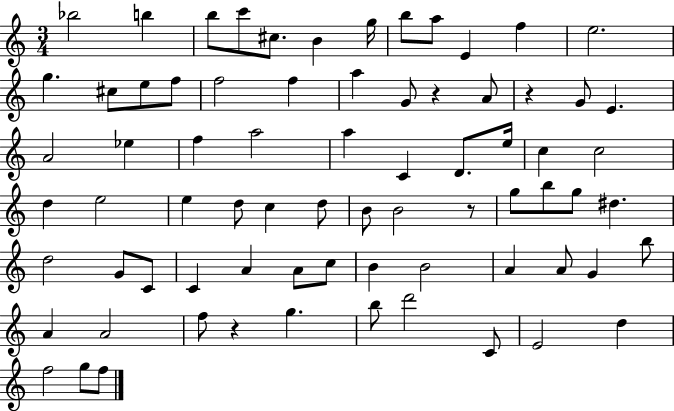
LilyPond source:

{
  \clef treble
  \numericTimeSignature
  \time 3/4
  \key c \major
  bes''2 b''4 | b''8 c'''8 cis''8. b'4 g''16 | b''8 a''8 e'4 f''4 | e''2. | \break g''4. cis''8 e''8 f''8 | f''2 f''4 | a''4 g'8 r4 a'8 | r4 g'8 e'4. | \break a'2 ees''4 | f''4 a''2 | a''4 c'4 d'8. e''16 | c''4 c''2 | \break d''4 e''2 | e''4 d''8 c''4 d''8 | b'8 b'2 r8 | g''8 b''8 g''8 dis''4. | \break d''2 g'8 c'8 | c'4 a'4 a'8 c''8 | b'4 b'2 | a'4 a'8 g'4 b''8 | \break a'4 a'2 | f''8 r4 g''4. | b''8 d'''2 c'8 | e'2 d''4 | \break f''2 g''8 f''8 | \bar "|."
}